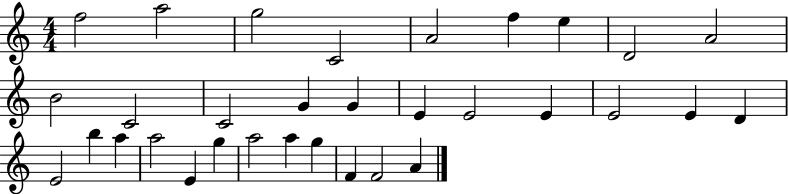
X:1
T:
M:4/4
L:1/8
K:C
f4 a4 | g4 C4 | A4 f2 e2 | D4 A4 |
B4 C4 | C4 G2 G2 | E2 E4 E2 | E4 E2 D2 |
E4 b2 a2 | a4 E2 g2 | a4 a2 g2 | F2 F4 A2 |]